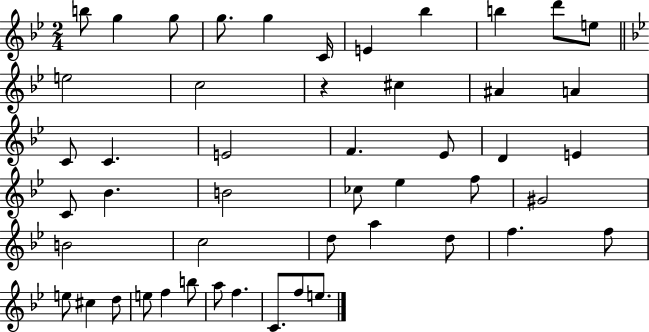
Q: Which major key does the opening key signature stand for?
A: Bb major